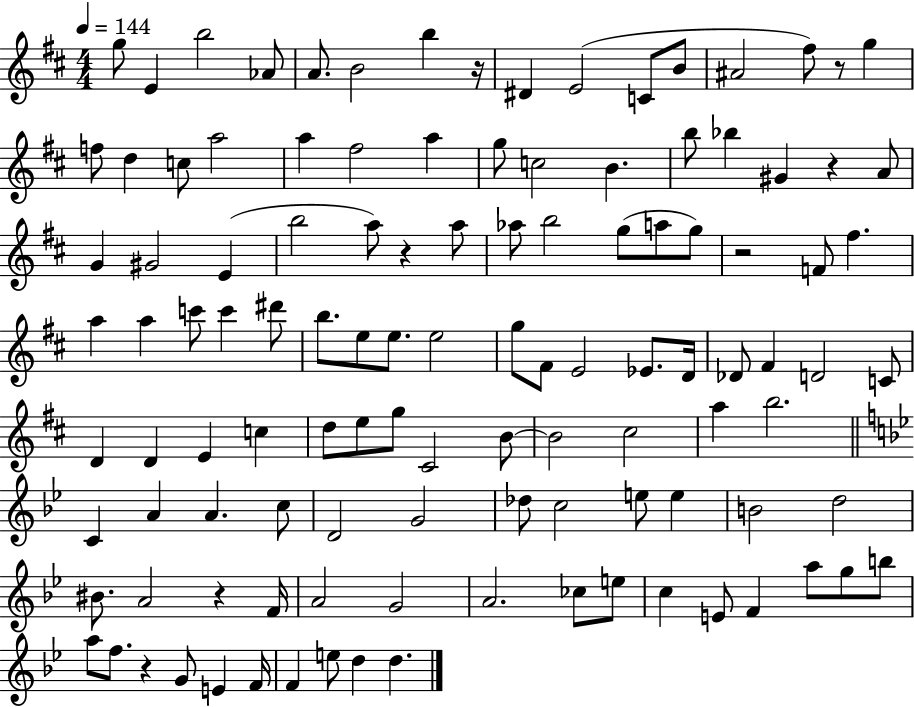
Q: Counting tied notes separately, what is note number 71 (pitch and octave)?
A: A5